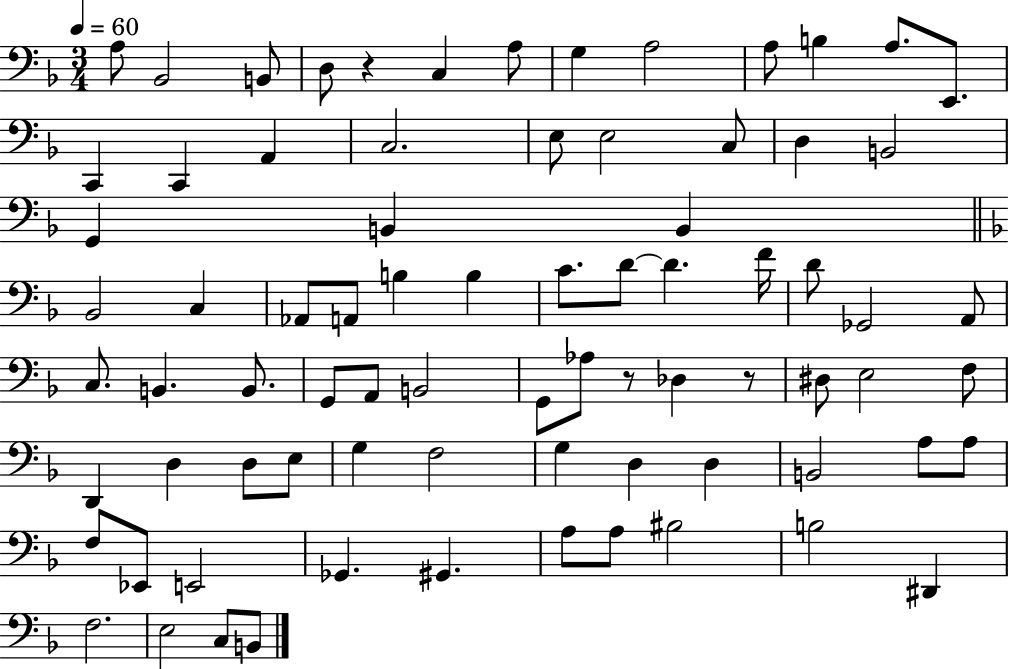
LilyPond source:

{
  \clef bass
  \numericTimeSignature
  \time 3/4
  \key f \major
  \tempo 4 = 60
  a8 bes,2 b,8 | d8 r4 c4 a8 | g4 a2 | a8 b4 a8. e,8. | \break c,4 c,4 a,4 | c2. | e8 e2 c8 | d4 b,2 | \break g,4 b,4 b,4 | \bar "||" \break \key f \major bes,2 c4 | aes,8 a,8 b4 b4 | c'8. d'8~ d'4. f'16 | d'8 ges,2 a,8 | \break c8. b,4. b,8. | g,8 a,8 b,2 | g,8 aes8 r8 des4 r8 | dis8 e2 f8 | \break d,4 d4 d8 e8 | g4 f2 | g4 d4 d4 | b,2 a8 a8 | \break f8 ees,8 e,2 | ges,4. gis,4. | a8 a8 bis2 | b2 dis,4 | \break f2. | e2 c8 b,8 | \bar "|."
}